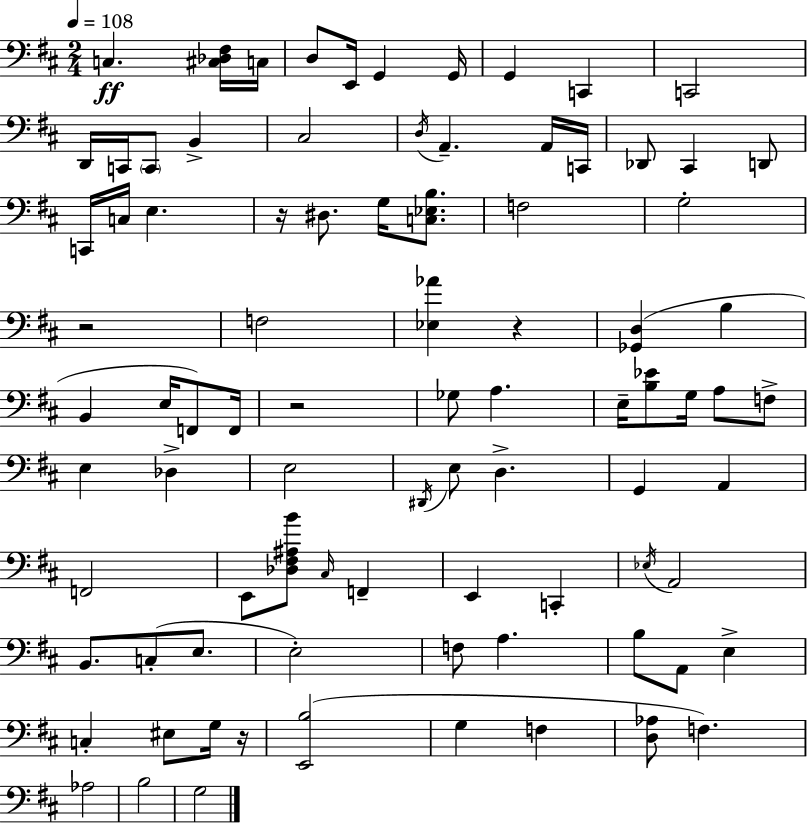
{
  \clef bass
  \numericTimeSignature
  \time 2/4
  \key d \major
  \tempo 4 = 108
  c4.\ff <cis des fis>16 c16 | d8 e,16 g,4 g,16 | g,4 c,4 | c,2 | \break d,16 c,16 \parenthesize c,8 b,4-> | cis2 | \acciaccatura { d16 } a,4.-- a,16 c,16 | des,8 cis,4 d,8 | \break c,16 c16 e4. | r16 dis8. g16 <c ees b>8. | f2 | g2-. | \break r2 | f2 | <ees aes'>4 r4 | <ges, d>4( b4 | \break b,4 e16 f,8) f,16 | r2 | ges8 a4. | e16-- <b ees'>8 g16 a8 f8-> | \break e4 des4-> | e2 | \acciaccatura { dis,16 } e8 d4.-> | g,4 a,4 | \break f,2 | e,8 <des fis ais b'>8 \grace { cis16 } f,4-- | e,4 c,4-. | \acciaccatura { ees16 } a,2 | \break b,8. c8-.( e8. | e2-.) | f8 a4. | b8 a,8 e4-> | \break c4-. eis8 g16 r16 | <e, b>2( | g4 f4 | <d aes>8 f4.) | \break aes2 | b2 | g2 | \bar "|."
}